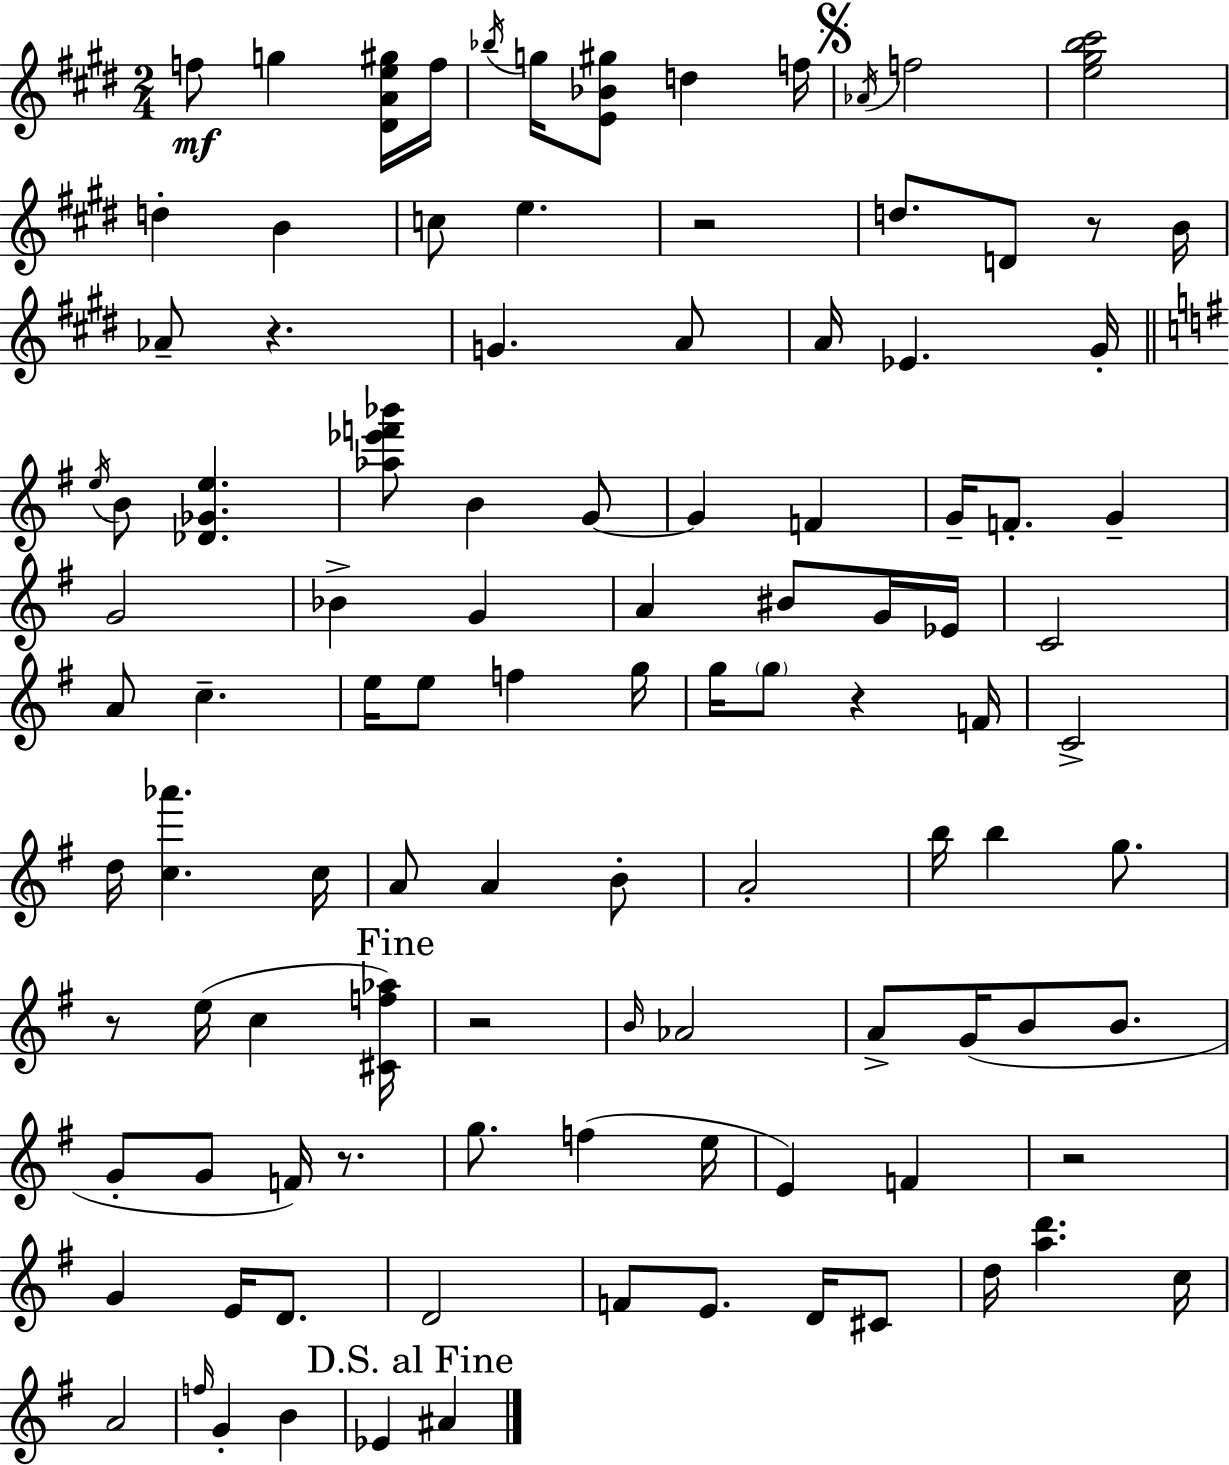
{
  \clef treble
  \numericTimeSignature
  \time 2/4
  \key e \major
  f''8\mf g''4 <dis' a' e'' gis''>16 f''16 | \acciaccatura { bes''16 } g''16 <e' bes' gis''>8 d''4 f''16 | \mark \markup { \musicglyph "scripts.segno" } \acciaccatura { aes'16 } f''2 | <e'' gis'' b'' cis'''>2 | \break d''4-. b'4 | c''8 e''4. | r2 | d''8. d'8 r8 b'16 | \break aes'8-- r4. | g'4. a'8 | a'16 ees'4. gis'16-. | \bar "||" \break \key g \major \acciaccatura { e''16 } b'8 <des' ges' e''>4. | <aes'' ees''' f''' bes'''>8 b'4 g'8~ | g'4 f'4 | g'16-- f'8.-. g'4-- | \break g'2 | bes'4-> g'4 | a'4 bis'8 g'16 ees'16 | c'2 | \break a'8 c''4.-- | e''16 e''8 f''4 g''16 | g''16 \parenthesize g''8 r4 f'16 | c'2-> | \break d''16 <c'' aes'''>4. c''16 | a'8 a'4 b'8-. | a'2-. | b''16 b''4 g''8. | \break r8 e''16( c''4 <cis' f'' aes''>16) | \once \override Score.RehearsalMark.break-visibility = #begin-of-line-invisible \once \override Score.RehearsalMark.self-alignment-X = #RIGHT \mark "Fine" r2 | \grace { b'16 } aes'2 | a'8-> g'16( b'8 b'8. | \break g'8-. g'8 f'16) r8. | g''8. f''4( e''16 | e'4) f'4 | r2 | \break g'4 e'16 d'8. | d'2 | f'8 e'8. d'16 cis'8 | d''16 <a'' d'''>4. c''16 | \break a'2 | \grace { f''16 } g'4-. b'4 | ees'4 ais'4 | \once \override Score.RehearsalMark.break-visibility = #begin-of-line-invisible \once \override Score.RehearsalMark.self-alignment-X = #RIGHT \mark "D.S. al Fine" \bar "|."
}